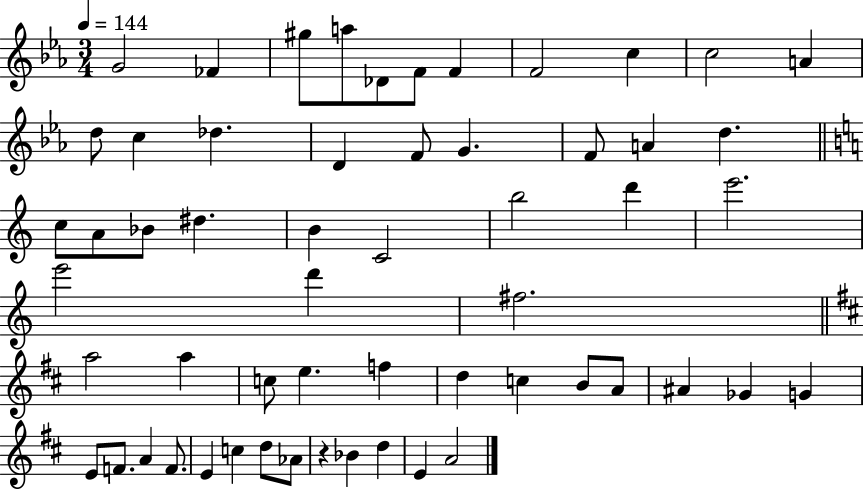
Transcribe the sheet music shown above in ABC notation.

X:1
T:
M:3/4
L:1/8
Q:1/4=144
K:Eb
G4 _F2 | ^g =a _D F F2 | F4 c2 | c4 =A2 |
d c2 _d3 | D2 F G3 | F =A2 d3 ||
K:C
c A _B ^d3 | B2 C4 | b4 d'2 | e'6 |
e'4 d'2 | ^f6 ||
K:Bm
a4 a2 | =c e3 =f2 | d2 =c2 B A | ^A2 _G2 =G2 |
E =F3/2 A2 =F3/2 | E2 =c2 d _A | z2 _B2 d2 | E2 A4 |]